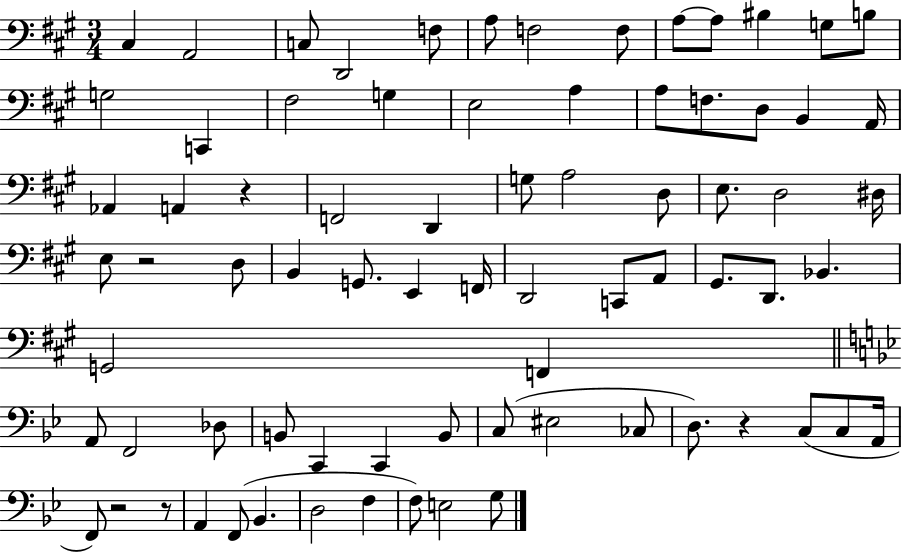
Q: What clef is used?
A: bass